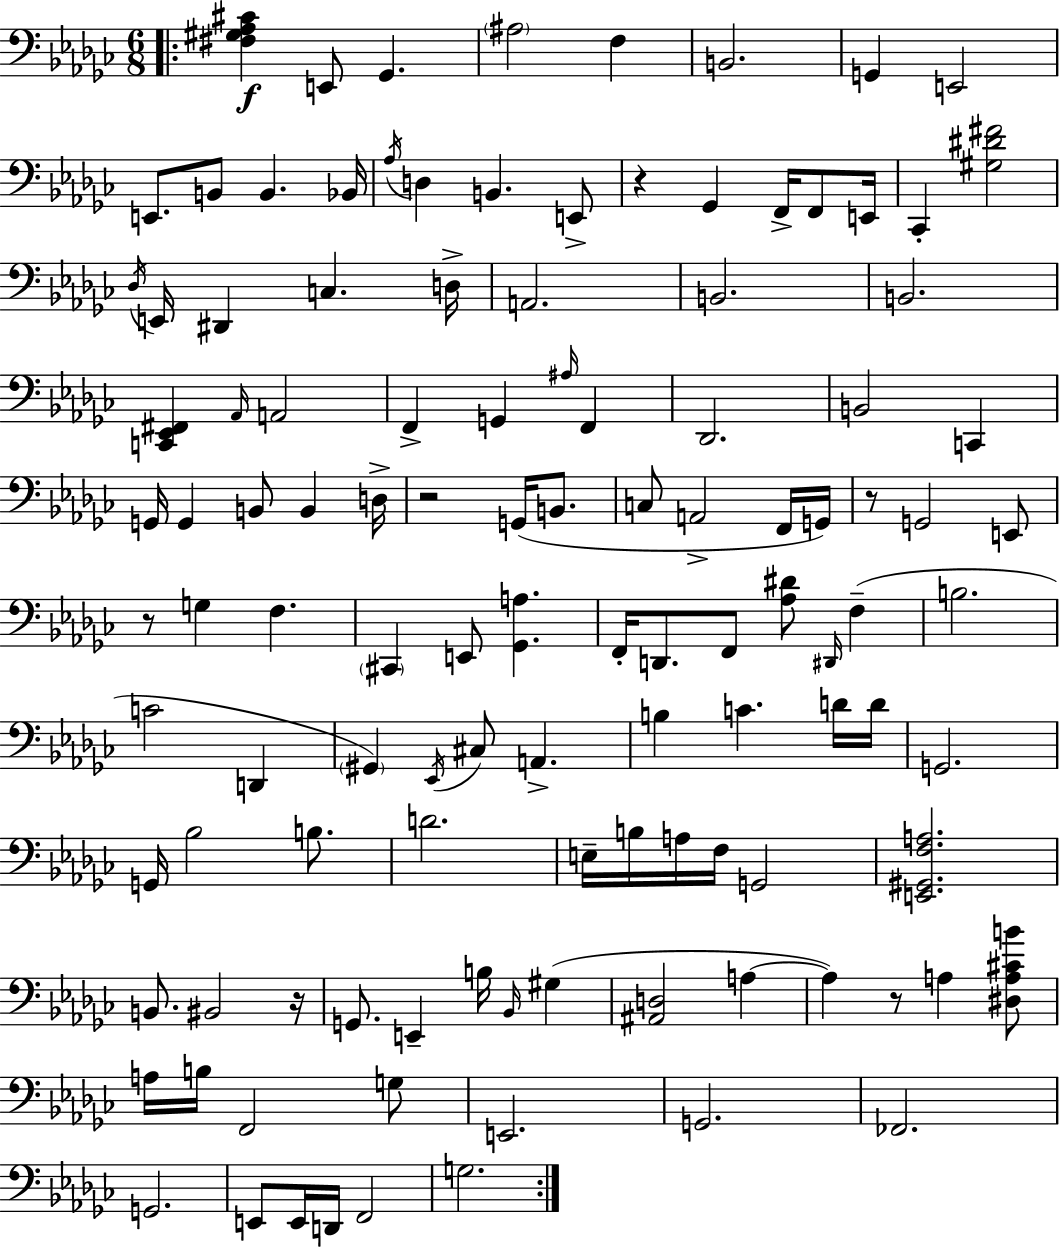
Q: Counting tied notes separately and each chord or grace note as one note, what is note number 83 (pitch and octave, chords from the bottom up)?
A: A3